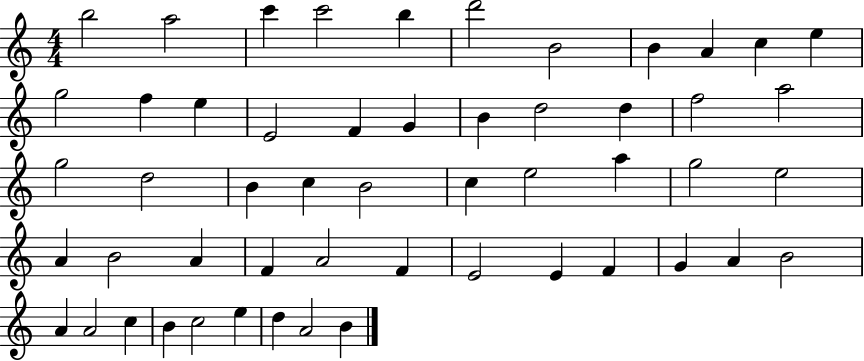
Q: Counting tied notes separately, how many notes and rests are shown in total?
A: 53